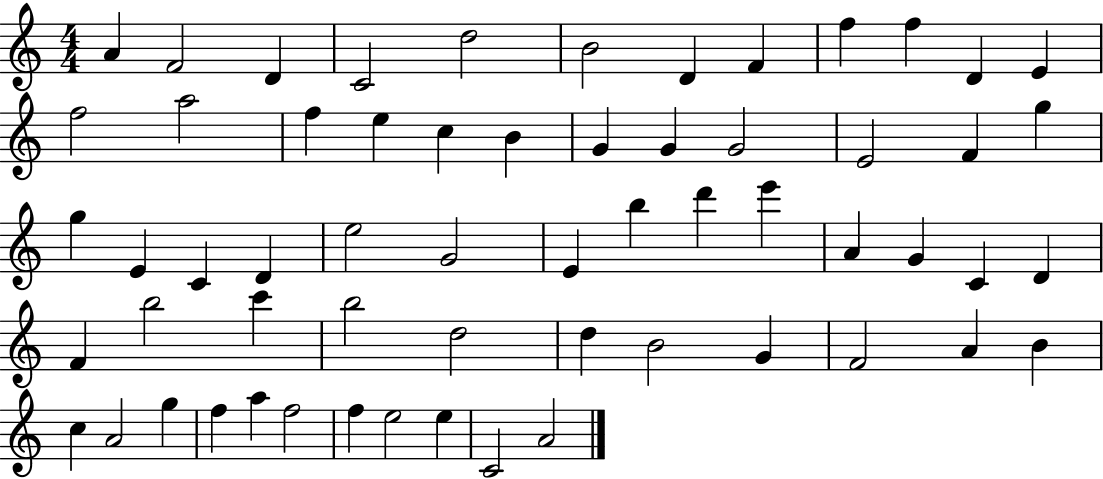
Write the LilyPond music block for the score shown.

{
  \clef treble
  \numericTimeSignature
  \time 4/4
  \key c \major
  a'4 f'2 d'4 | c'2 d''2 | b'2 d'4 f'4 | f''4 f''4 d'4 e'4 | \break f''2 a''2 | f''4 e''4 c''4 b'4 | g'4 g'4 g'2 | e'2 f'4 g''4 | \break g''4 e'4 c'4 d'4 | e''2 g'2 | e'4 b''4 d'''4 e'''4 | a'4 g'4 c'4 d'4 | \break f'4 b''2 c'''4 | b''2 d''2 | d''4 b'2 g'4 | f'2 a'4 b'4 | \break c''4 a'2 g''4 | f''4 a''4 f''2 | f''4 e''2 e''4 | c'2 a'2 | \break \bar "|."
}